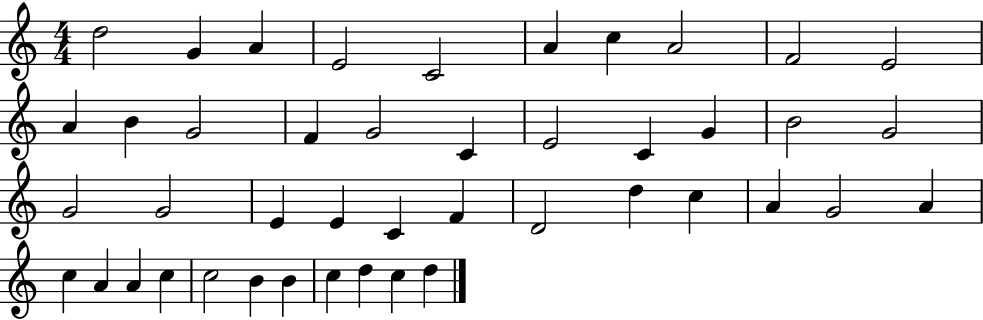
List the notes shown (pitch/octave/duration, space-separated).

D5/h G4/q A4/q E4/h C4/h A4/q C5/q A4/h F4/h E4/h A4/q B4/q G4/h F4/q G4/h C4/q E4/h C4/q G4/q B4/h G4/h G4/h G4/h E4/q E4/q C4/q F4/q D4/h D5/q C5/q A4/q G4/h A4/q C5/q A4/q A4/q C5/q C5/h B4/q B4/q C5/q D5/q C5/q D5/q